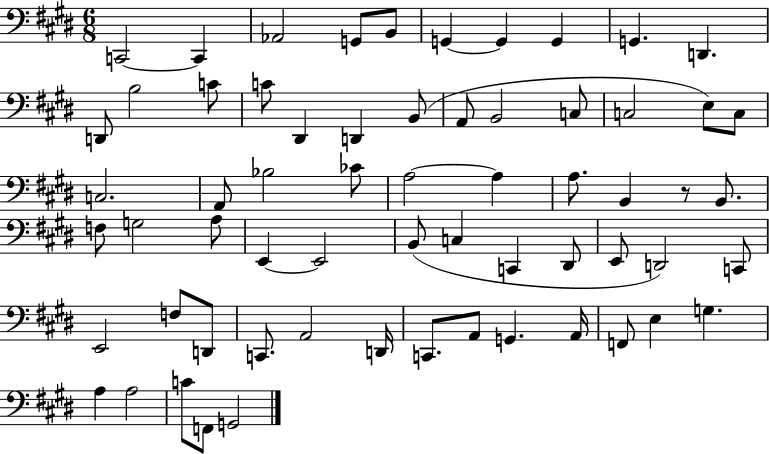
{
  \clef bass
  \numericTimeSignature
  \time 6/8
  \key e \major
  c,2~ c,4 | aes,2 g,8 b,8 | g,4~ g,4 g,4 | g,4. d,4. | \break d,8 b2 c'8 | c'8 dis,4 d,4 b,8( | a,8 b,2 c8 | c2 e8) c8 | \break c2. | a,8 bes2 ces'8 | a2~ a4 | a8. b,4 r8 b,8. | \break f8 g2 a8 | e,4~ e,2 | b,8( c4 c,4 dis,8 | e,8 d,2) c,8 | \break e,2 f8 d,8 | c,8. a,2 d,16 | c,8. a,8 g,4. a,16 | f,8 e4 g4. | \break a4 a2 | c'8 f,8 g,2 | \bar "|."
}